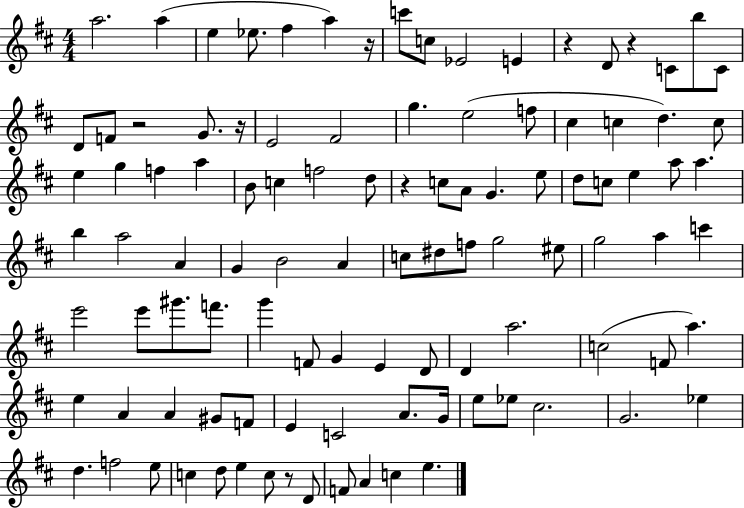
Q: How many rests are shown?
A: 7